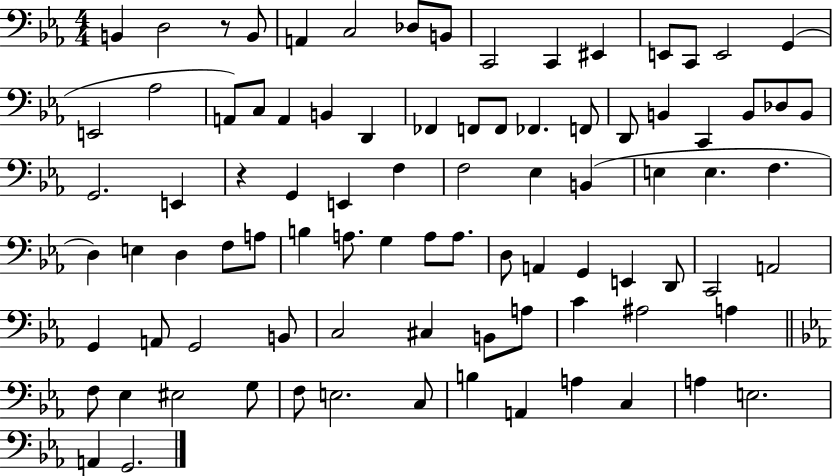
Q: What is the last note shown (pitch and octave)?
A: G2